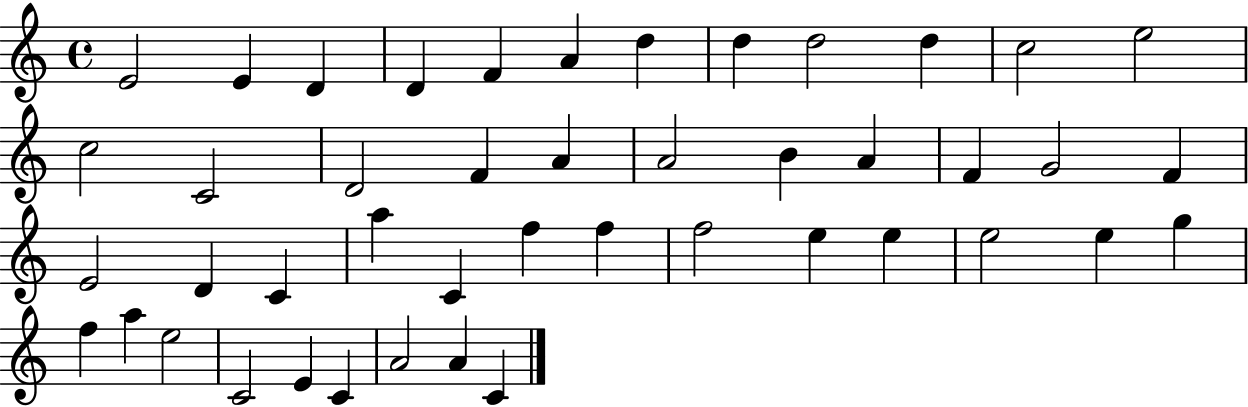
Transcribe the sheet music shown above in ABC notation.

X:1
T:
M:C
L:1/8
K:C
E4 E2 D2 | D2 F2 A2 d2 | d2 d4 d2 | c4 e4 |
c4 C4 | D4 F2 A2 | A4 B2 A2 | F2 G4 F2 |
E4 D2 C2 | a2 C2 f2 f2 | f4 e2 e2 | e4 e2 g2 |
f2 a2 e4 | C4 E2 C2 | A4 A2 C2 |]